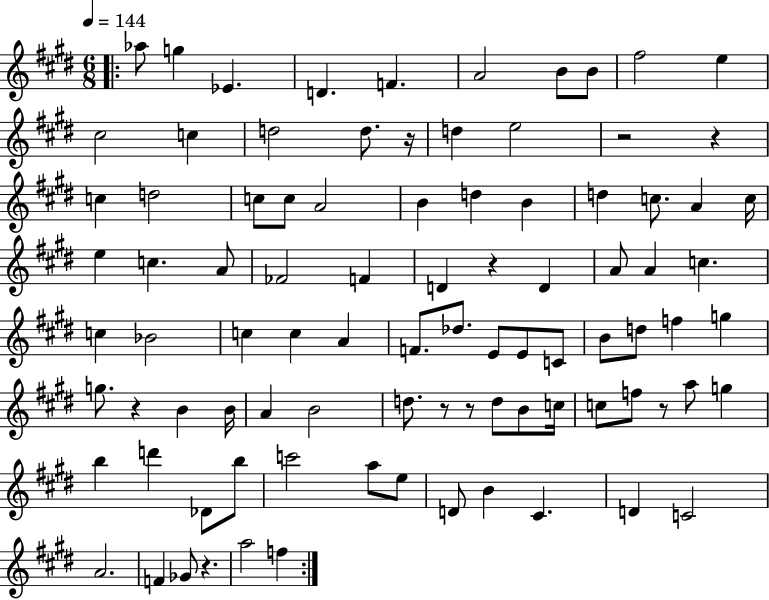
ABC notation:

X:1
T:
M:6/8
L:1/8
Q:1/4=144
K:E
|: _a =g2 _E3 | =D3 =F3 | A4 B B | f4 e2 |
c4 =c2 | =d4 =d3/2 z/2 | =d2 e4 | z4 z2 |
=c2 =d4 | =c =c A4 | B2 =d2 B2 | =d2 =c3/2 A2 =c/2 |
e2 =c3 A | _F4 =F2 | =D2 z2 =D2 | A A2 =c3 |
=c2 _B4 | =c2 =c2 A2 | =F3/2 _d3/2 E E =C | B =d =f2 =g2 |
=g3/2 z2 B2 B/2 | A2 B4 | =d3/2 z z =d B =c/2 | =c =f z a =g2 |
b2 =d'2 _D b | =c'4 a e | =D B2 C3 | =D2 =C4 |
A6 | =F2 _G z3 | a4 =f2 :|